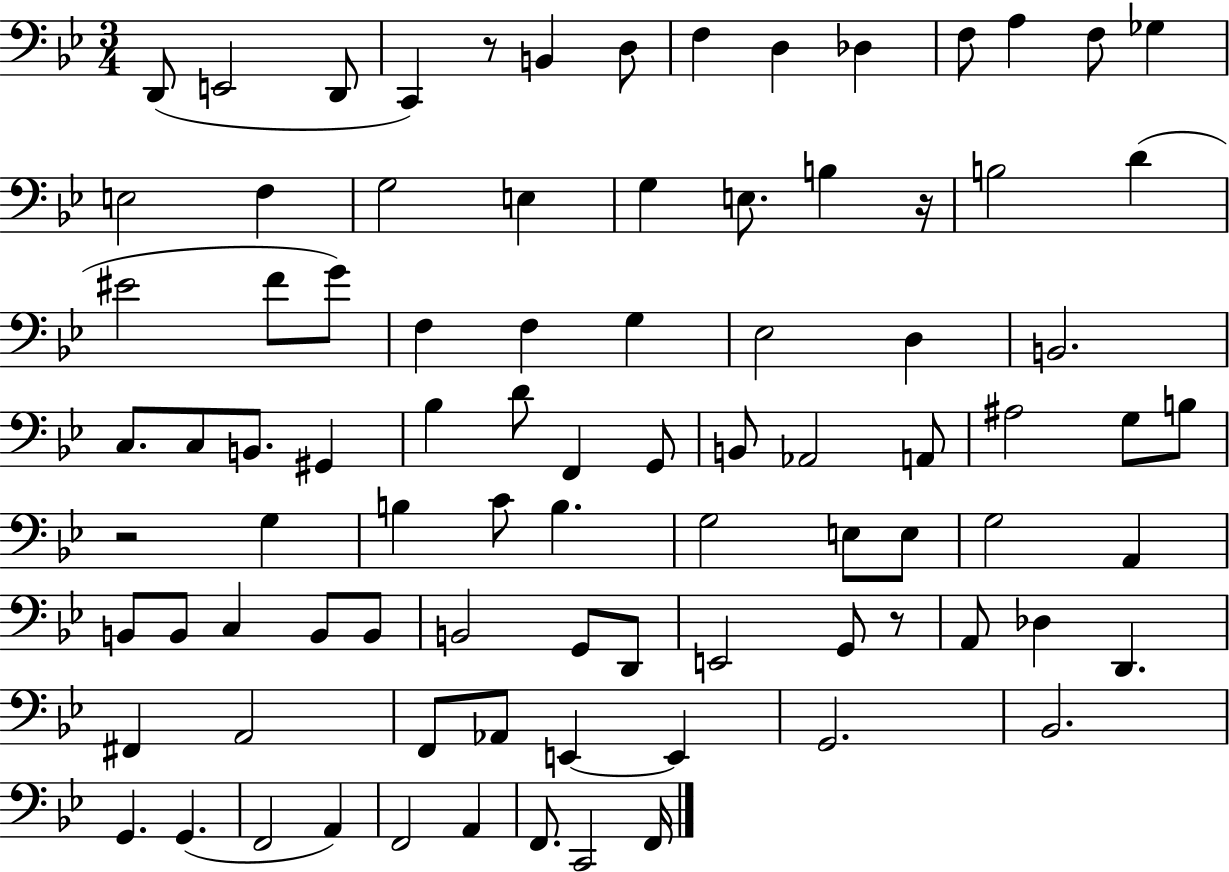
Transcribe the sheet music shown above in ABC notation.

X:1
T:
M:3/4
L:1/8
K:Bb clef=bass
(D,, =E,,4 D,, | C,,2) z =B,,2 D, | F,2 D,2 _D,2 | F, A,2 F, _G,2 |
=E,4 F,2 | G,4 =E,2 | G,2 =E,3/2 =B,2 z/2 | =B,4 (D2 |
^E4 F G) | F,2 F,2 G,2 | E,4 D,2 | =B,,6 |
C,3/2 C, =B,,3/2 ^G,,2 | B,2 D F,,2 G,, | =B,, _A,,4 =A,, | ^A,4 G, =B, |
z4 G,2 | =B,2 C =B,3 | G,4 =E, =E, | G,4 A,,2 |
=B,, =B,, C,2 =B,, =B,, | =B,,4 G,, D,, | =E,,4 G,, z | A,, _D,2 =D,,3 |
^F,,2 A,,4 | F,, _A,, =E,,2- =E,,2 | G,,6 | B,,6 |
G,,3 (G,,3 | F,,4 A,,2) | F,,4 A,,2 | F,,3/2 C,,4 F,,/2 |]